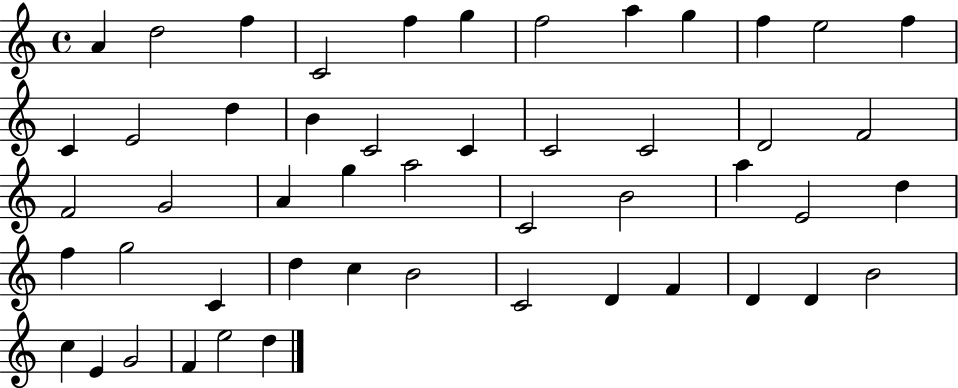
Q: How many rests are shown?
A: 0